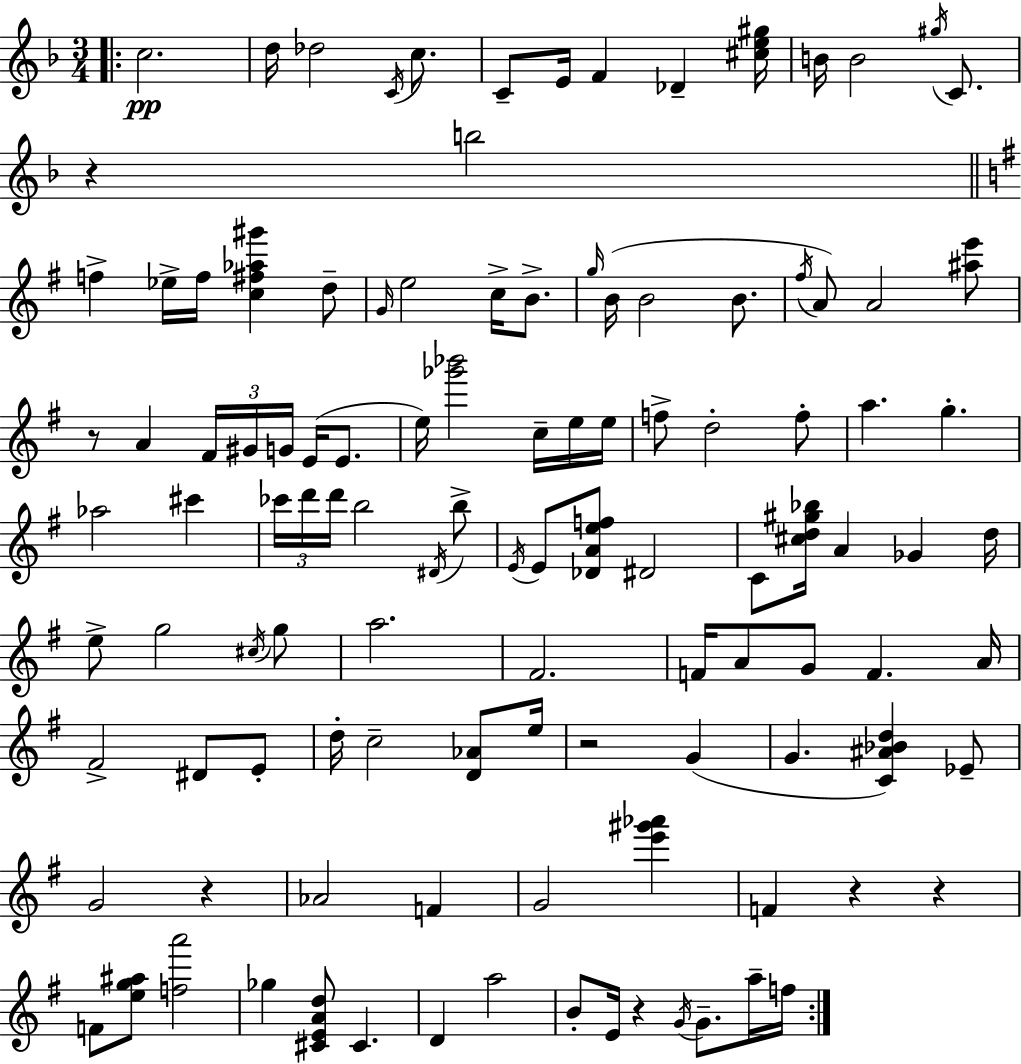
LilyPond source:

{
  \clef treble
  \numericTimeSignature
  \time 3/4
  \key d \minor
  \repeat volta 2 { \bar ".|:" c''2.\pp | d''16 des''2 \acciaccatura { c'16 } c''8. | c'8-- e'16 f'4 des'4-- <cis'' e'' gis''>16 | b'16 b'2 \acciaccatura { gis''16 } c'8. | \break r4 b''2 | \bar "||" \break \key g \major f''4-> ees''16-> f''16 <c'' fis'' aes'' gis'''>4 d''8-- | \grace { g'16 } e''2 c''16-> b'8.-> | \grace { g''16 }( b'16 b'2 b'8. | \acciaccatura { fis''16 } a'8) a'2 <ais'' e'''>8 | \break r8 a'4 \tuplet 3/2 { fis'16 gis'16 g'16 } e'16( e'8. | e''16) <ges''' bes'''>2 c''16-- e''16 e''16 | f''8-> d''2-. f''8-. | a''4. g''4.-. | \break aes''2 cis'''4 | \tuplet 3/2 { ces'''16 d'''16 d'''16 } b''2 \acciaccatura { dis'16 } b''8-> | \acciaccatura { e'16 } e'8 <des' a' e'' f''>8 dis'2 | c'8 <cis'' d'' gis'' bes''>16 a'4 ges'4 d''16 | \break e''8-> g''2 \acciaccatura { cis''16 } g''8 | a''2. | fis'2. | f'16 a'8 g'8 f'4. a'16 | \break fis'2-> dis'8 e'8-. | d''16-. c''2-- <d' aes'>8 e''16 | r2 g'4( | g'4. <c' ais' bes' d''>4) ees'8-- | \break g'2 r4 | aes'2 f'4 | g'2 <e''' gis''' aes'''>4 | f'4 r4 r4 | \break f'8 <e'' g'' ais''>8 <f'' a'''>2 | ges''4 <cis' e' a' d''>8 cis'4. | d'4 a''2 | b'8-. e'16 r4 \acciaccatura { g'16 } g'8.-- a''16-- f''16 | \break }
}